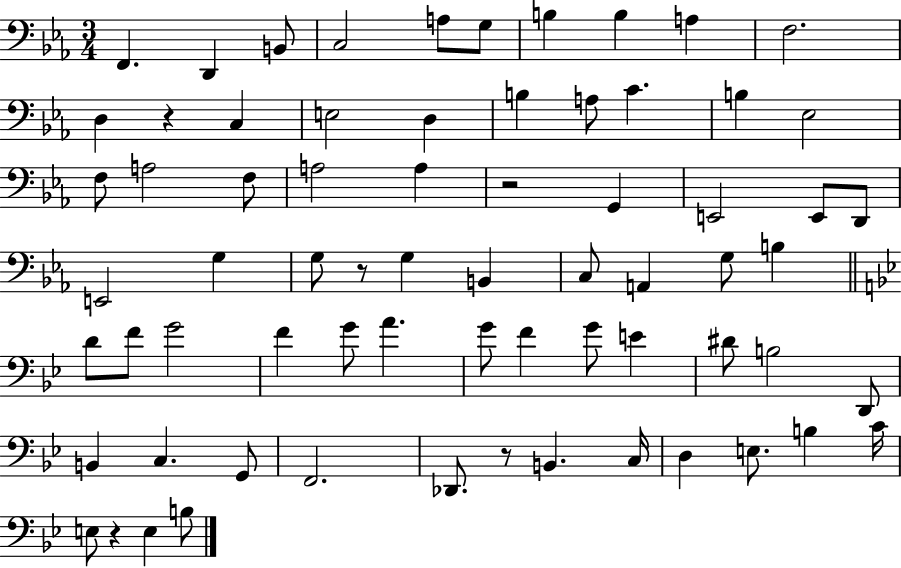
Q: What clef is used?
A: bass